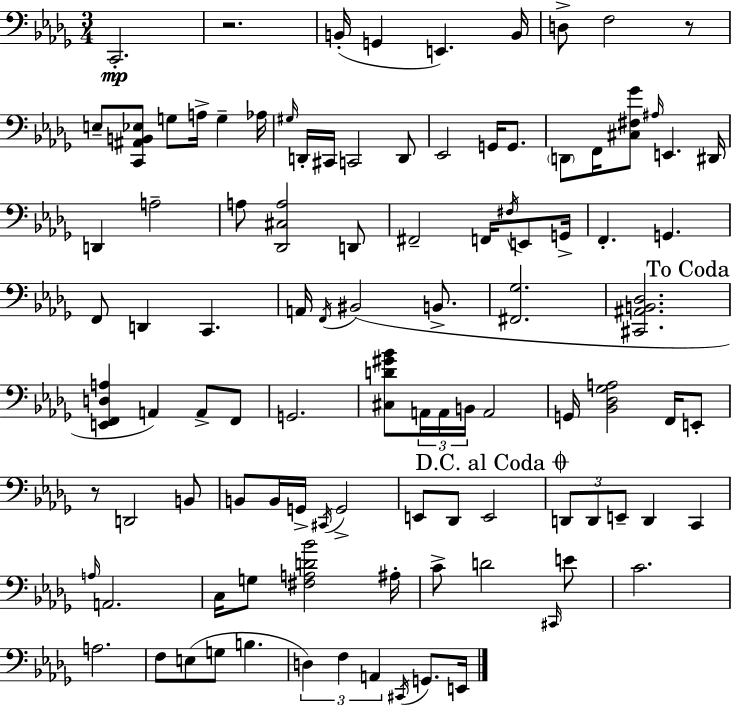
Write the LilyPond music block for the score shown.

{
  \clef bass
  \numericTimeSignature
  \time 3/4
  \key bes \minor
  c,2.-.\mp | r2. | b,16-.( g,4 e,4.) b,16 | d8-> f2 r8 | \break e8-- <c, ais, b, ees>8 g8 a16-> g4-- aes16 | \grace { gis16 } d,16-. cis,16 c,2 d,8 | ees,2 g,16 g,8. | \parenthesize d,8 f,16 <cis fis ges'>8 \grace { ais16 } e,4. dis,16 | \break d,4 a2-- | a8 <des, cis a>2 d,8 | fis,2-- f,16 \acciaccatura { fis16 } e,8 g,16-> | f,4.-. g,4. | \break f,8 d,4 c,4. | a,16 \acciaccatura { f,16 } bis,2( b,8.-> | <fis, ges>2. | <cis, ais, b, des>2. | \break \once \override Score.RehearsalMark.break-visibility = #begin-of-line-invisible \once \override Score.RehearsalMark.self-alignment-X = #RIGHT \mark "To Coda" <e, f, d a>4 a,4) a,8-> f,8 | g,2. | <cis d' gis' bes'>8 \tuplet 3/2 { a,16 a,16 b,16 } a,2 | g,16 <bes, des ges a>2 f,16 e,8-. | \break r8 d,2 b,8 | b,8 b,16 g,16-> \acciaccatura { cis,16 } g,2-> | e,8 des,8 e,2 | \once \override Score.RehearsalMark.break-visibility = #begin-of-line-invisible \once \override Score.RehearsalMark.self-alignment-X = #RIGHT \mark "D.C. al Coda" <>^\markup { \musicglyph "scripts.coda" } \tuplet 3/2 { d,8 d,8 e,8-- } d,4 c,4 | \break \grace { a16 } a,2. | c16 g8 <fis a d' bes'>2 ais16-. | c'8-> d'2 \grace { cis,16 } e'8 | c'2. | \break a2. | f8 e8( g8 b4. | \tuplet 3/2 { d4) f4 a,4 } \acciaccatura { cis,16 } g,8. e,16 | \bar "|."
}